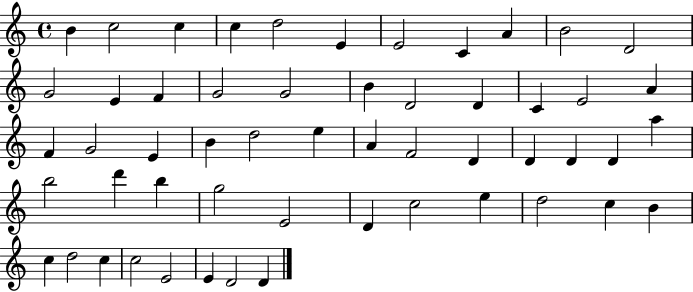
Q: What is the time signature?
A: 4/4